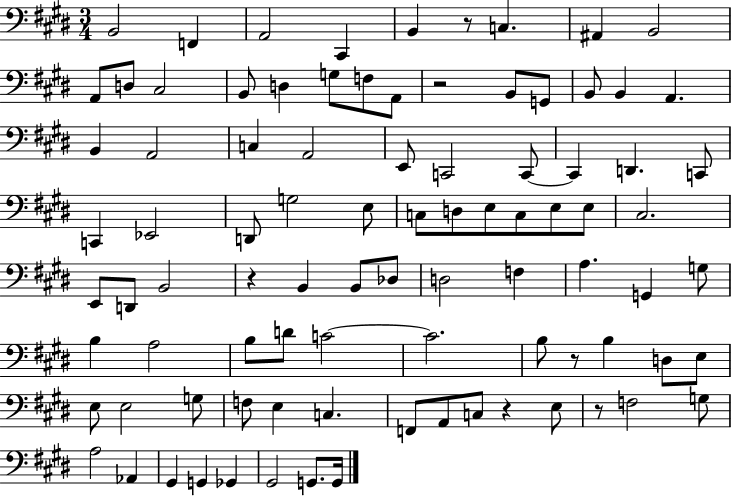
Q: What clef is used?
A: bass